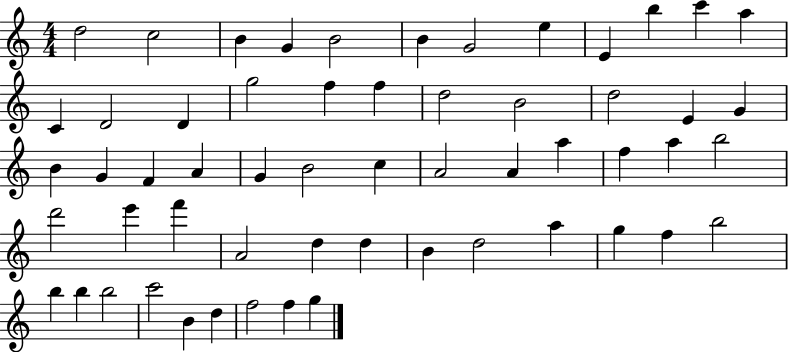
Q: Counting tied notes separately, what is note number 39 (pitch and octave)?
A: F6